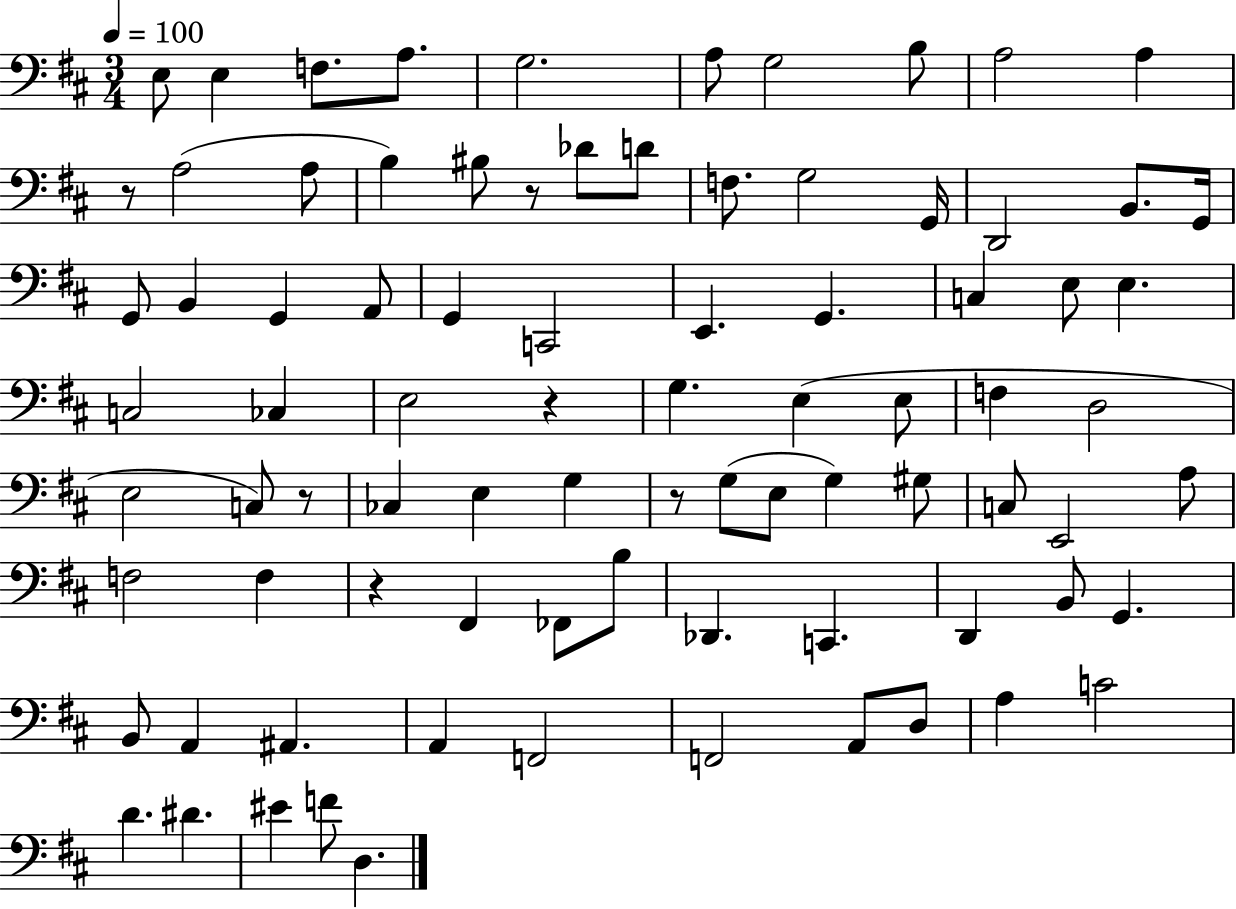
X:1
T:
M:3/4
L:1/8
Q:1/4=100
K:D clef=bass
E, E,2 =F,3/2 A,3/2 | G,6 | A, G,4 B, | A,4 A,2 |
z (A,4 A, | B,2) ^B, z _D =D | =F,3/2 G,4 G,,/2 | D,,4 B,,3/2 G,,/2 |
G,, B,,2 G,,2 A,, | G,,2 =C,,4 | E,,3 G,,3 | =C,2 E, E,3 |
=C,4 _C,2 | E,4 z2 | G,3 (E,2 E, | =F,2 D,4 |
E,4 =C,) z | _C,2 E,2 G,2 | z (G, E, G,2) ^G, | =C, E,,4 A, |
=F,4 =F,2 | z2 F,,2 _F,, B, | _D,,3 =C,,3 | D,,2 B,, G,,3 |
B,, A,,2 ^A,,3 | A,,2 =F,,4 | =F,,4 A,, D, | A,2 =C4 |
D3 ^D3 | ^E2 =F D,3 |]